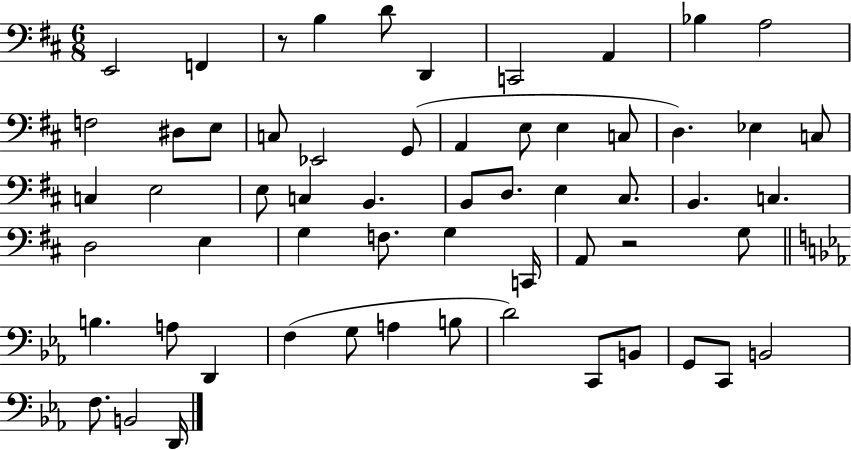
E2/h F2/q R/e B3/q D4/e D2/q C2/h A2/q Bb3/q A3/h F3/h D#3/e E3/e C3/e Eb2/h G2/e A2/q E3/e E3/q C3/e D3/q. Eb3/q C3/e C3/q E3/h E3/e C3/q B2/q. B2/e D3/e. E3/q C#3/e. B2/q. C3/q. D3/h E3/q G3/q F3/e. G3/q C2/s A2/e R/h G3/e B3/q. A3/e D2/q F3/q G3/e A3/q B3/e D4/h C2/e B2/e G2/e C2/e B2/h F3/e. B2/h D2/s